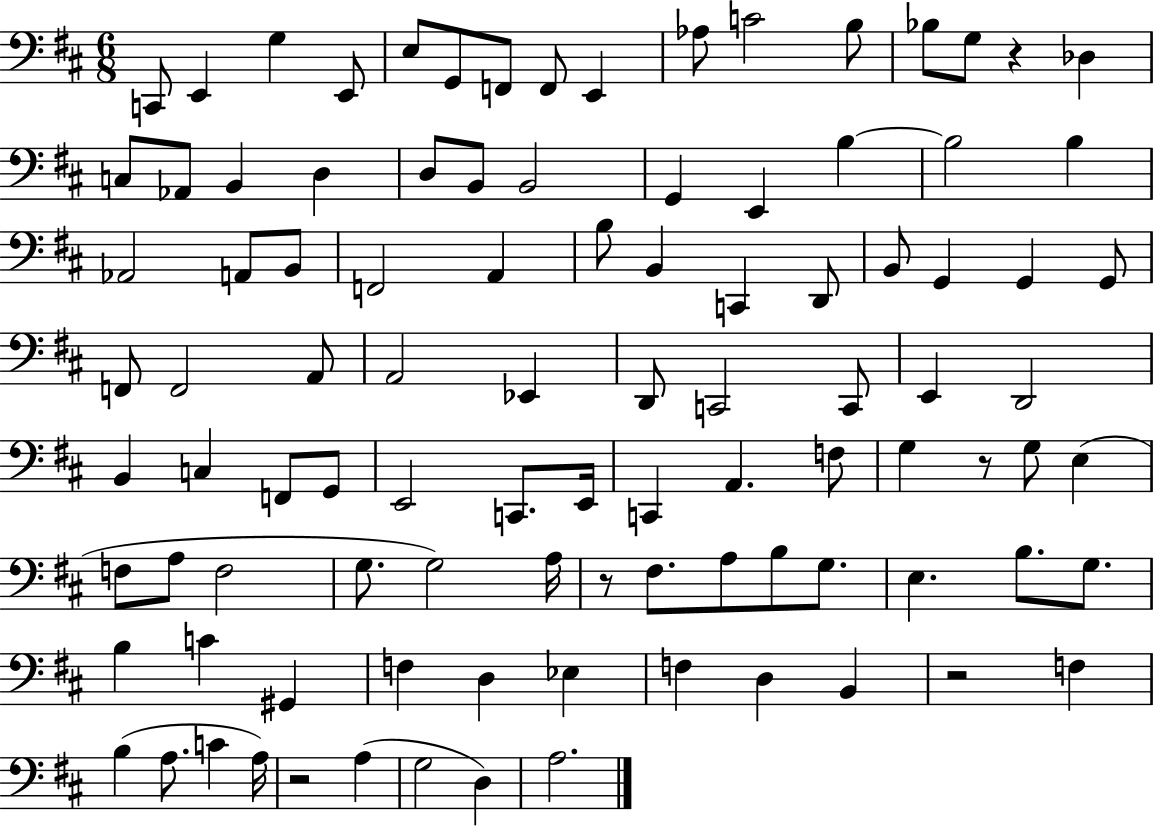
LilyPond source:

{
  \clef bass
  \numericTimeSignature
  \time 6/8
  \key d \major
  c,8 e,4 g4 e,8 | e8 g,8 f,8 f,8 e,4 | aes8 c'2 b8 | bes8 g8 r4 des4 | \break c8 aes,8 b,4 d4 | d8 b,8 b,2 | g,4 e,4 b4~ | b2 b4 | \break aes,2 a,8 b,8 | f,2 a,4 | b8 b,4 c,4 d,8 | b,8 g,4 g,4 g,8 | \break f,8 f,2 a,8 | a,2 ees,4 | d,8 c,2 c,8 | e,4 d,2 | \break b,4 c4 f,8 g,8 | e,2 c,8. e,16 | c,4 a,4. f8 | g4 r8 g8 e4( | \break f8 a8 f2 | g8. g2) a16 | r8 fis8. a8 b8 g8. | e4. b8. g8. | \break b4 c'4 gis,4 | f4 d4 ees4 | f4 d4 b,4 | r2 f4 | \break b4( a8. c'4 a16) | r2 a4( | g2 d4) | a2. | \break \bar "|."
}